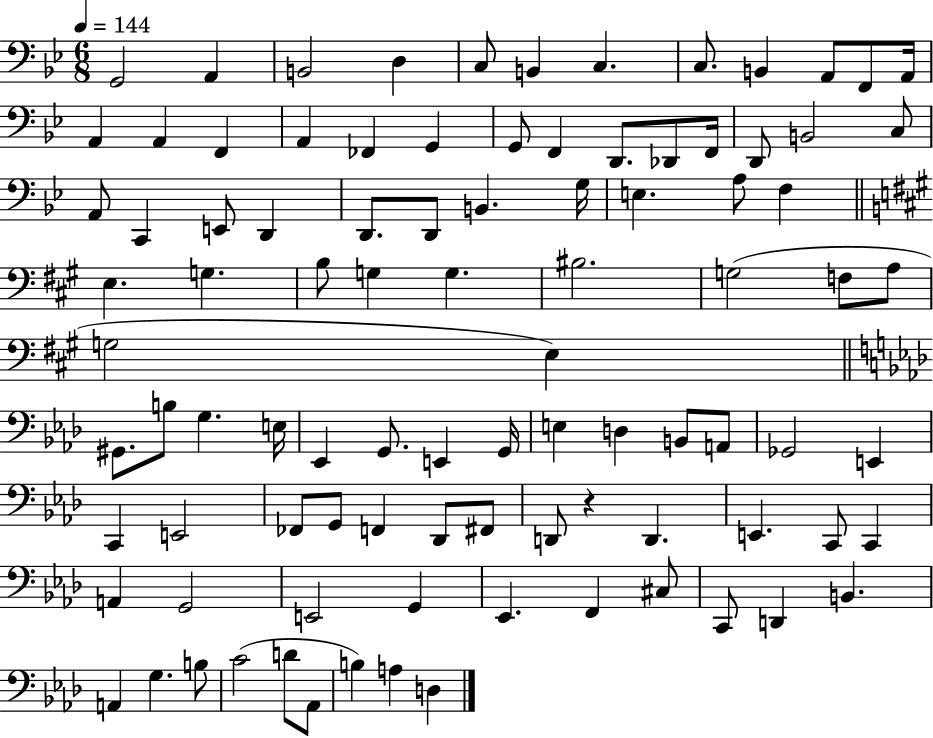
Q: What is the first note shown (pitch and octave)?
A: G2